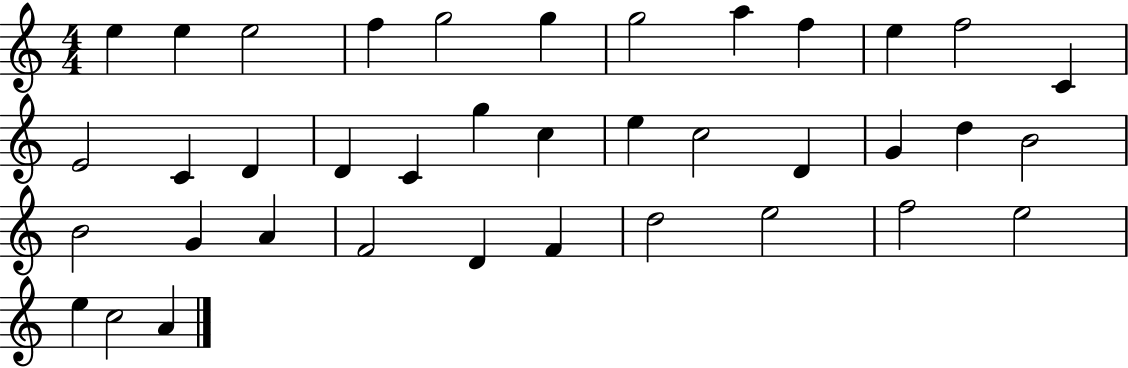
E5/q E5/q E5/h F5/q G5/h G5/q G5/h A5/q F5/q E5/q F5/h C4/q E4/h C4/q D4/q D4/q C4/q G5/q C5/q E5/q C5/h D4/q G4/q D5/q B4/h B4/h G4/q A4/q F4/h D4/q F4/q D5/h E5/h F5/h E5/h E5/q C5/h A4/q